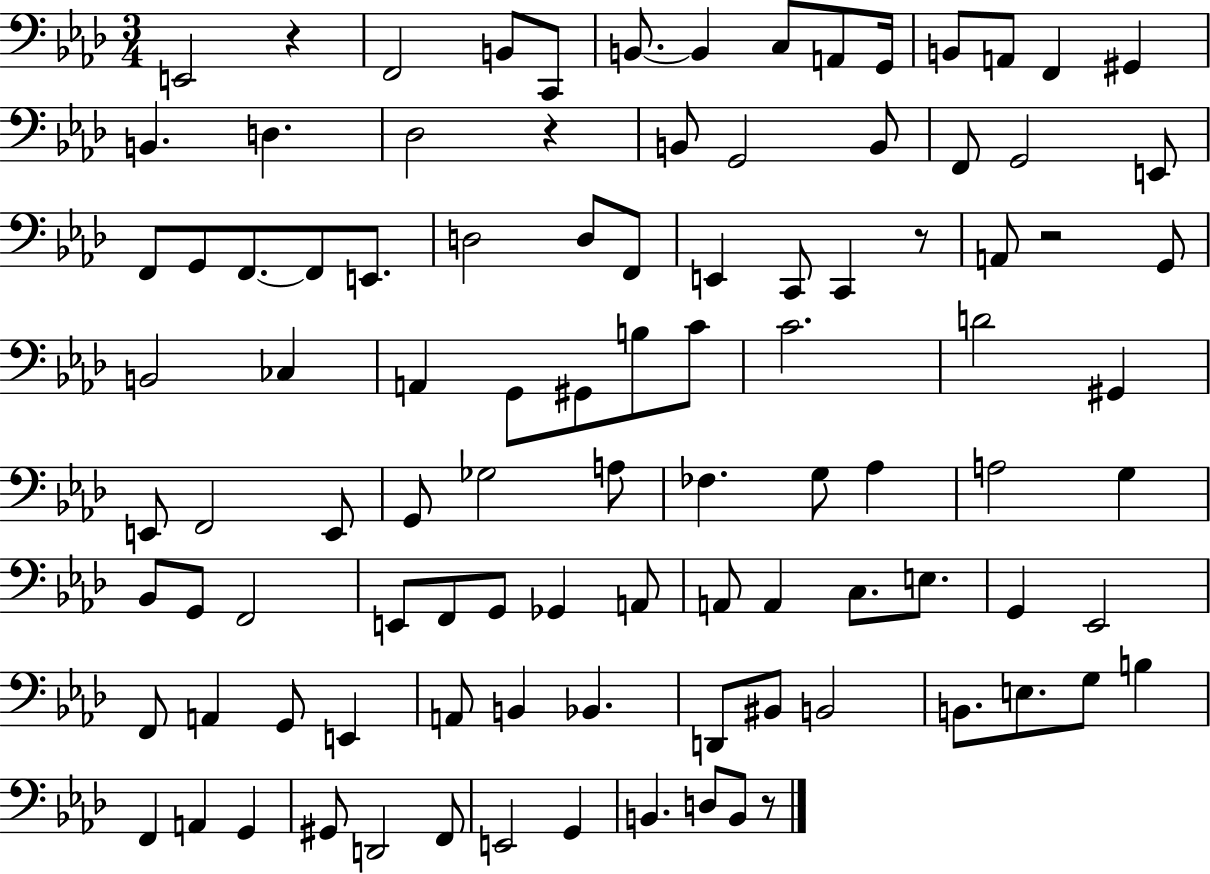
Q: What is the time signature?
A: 3/4